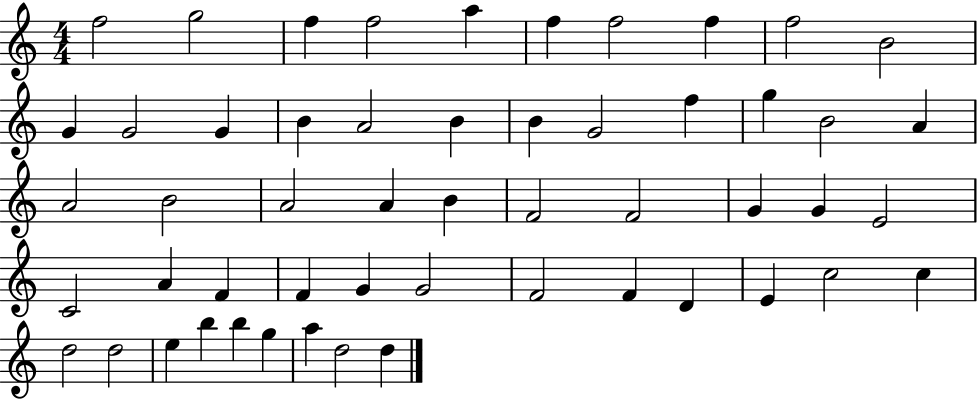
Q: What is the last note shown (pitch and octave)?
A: D5